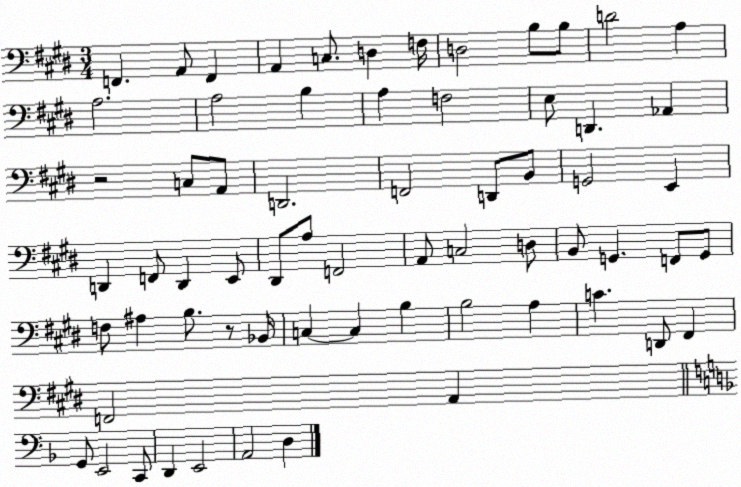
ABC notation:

X:1
T:
M:3/4
L:1/8
K:E clef=bass
=F,,3 A,, =F,,2 | A,,2 =C,3/2 =D,2 =F,/2 | =D,4 B, B, | =D4 A,2 |
A,6 | A,4 B,2 | A,2 =F,4 | E, =D,,3 _A,,2 |
z4 =C, A,, | =D,,6 | =F,,4 =D,, B,, | =G,,4 E,,2 |
=D,,2 =F,, =D,,2 E,, | D,, A, =F,,4 | A,, =C,4 =D, | B,, =G,,3 =F,, =G,, |
=F, ^A,2 B,3/2 z _B,,/2 | =C,2- =C,2 B,2 | B,4 A,2 | =C3 =D,, F,,2 |
=F,,4 A,,2 ||
K:F clef=bass
G,, E,,4 C,, | D,,2 E,,4 | A,,4 D,2 |]